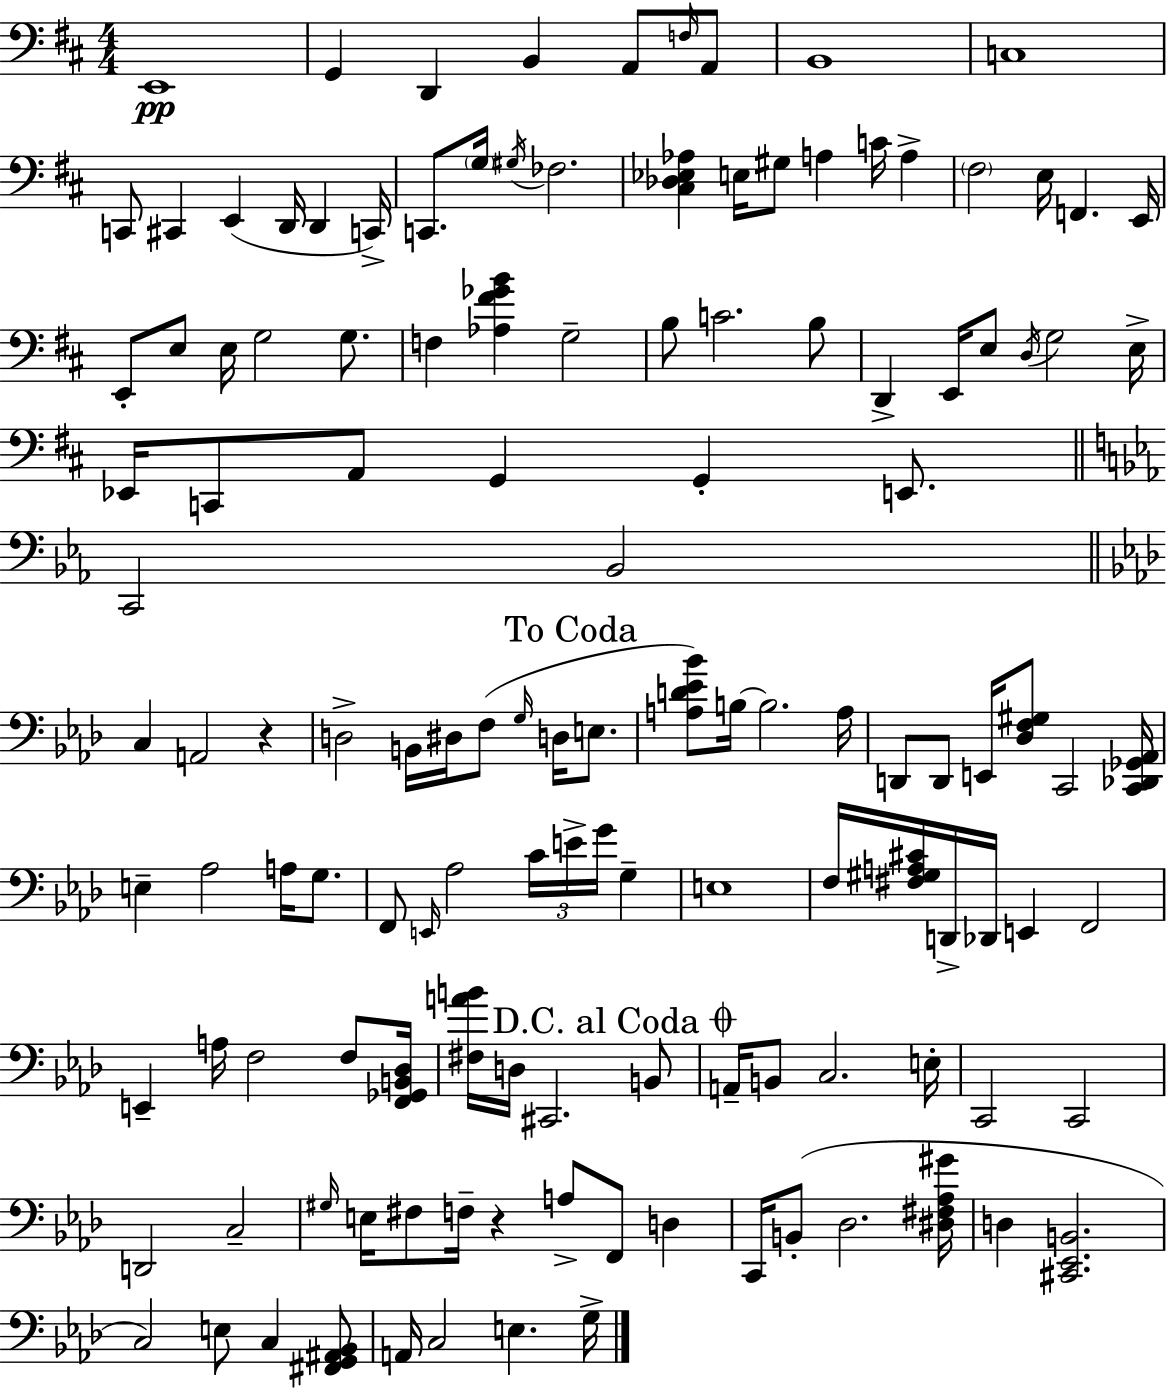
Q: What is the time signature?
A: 4/4